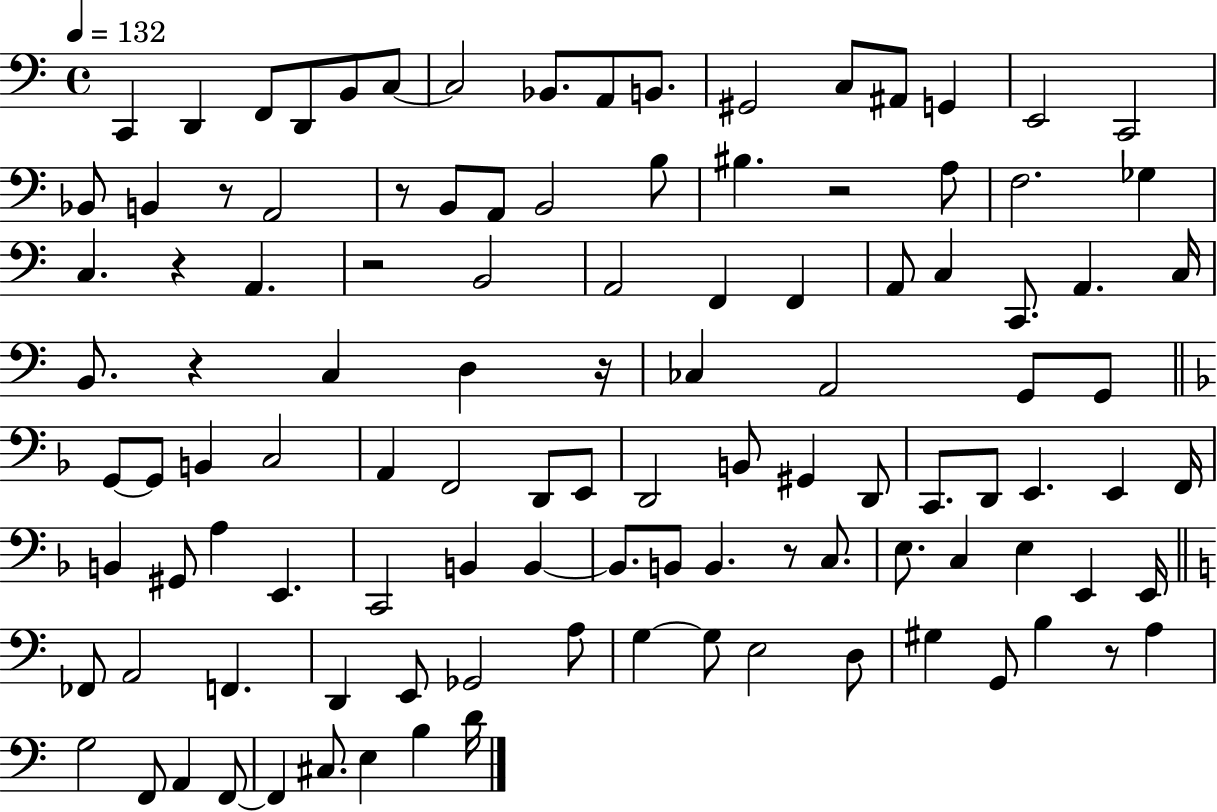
X:1
T:
M:C
L:1/8
Q:1/4=132
K:C clef=bass
C,,2 D,,2 F,, D,, B,, C,- | C,4 _B,,3/2 A,, =B,,3/2 | ^G,,4 C, ^A,, =G,,2 | E,,4 C,,4 |
_B,, =B,,2 z A,,4 | z B,, A,, B,,4 B, | ^B,3 z4 A, | F,6 _G,2 |
C,3 z2 A,,3 | z4 B,,4 | A,,4 F,,2 F,,2 | A,, C,2 C,,3/2 A,,3 C,/2 |
B,,3/2 z2 C,2 D,2 z/2 | _C,2 A,,4 G,, G,, ||
K:F clef=bass
G,,- G,, =B,,2 C,4 | A,,2 F,,4 D,, E,, | D,,4 =B,, ^G,,2 D,, | C,,3/2 D,, E,,3 E,,2 F,,/2 |
=B,,2 ^G,, A,2 E,,3 | C,,4 =B,,2 =B,,2- | =B,,3/2 =B,, =B,,3 z C,3/2 | E,3/2 C,2 E,2 E,,2 E,,/2 ||
K:Am clef=bass
_F,, A,,4 =F,,3 | D,,2 E,, _G,,4 A, | G,2- G, E,4 D, | ^G,2 =G,, B,2 z A,2 |
G,4 F,, A,,2 F,,- | F,,2 ^C,3/2 E,2 B,2 D/2 |]